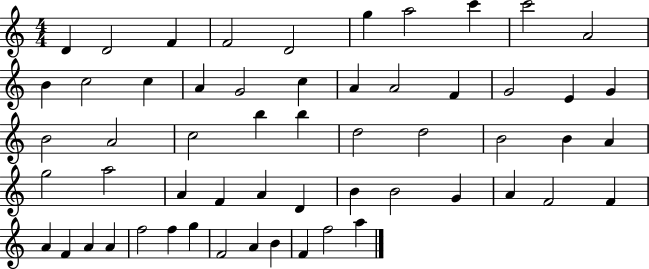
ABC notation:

X:1
T:
M:4/4
L:1/8
K:C
D2 D4 F2 | F4 D4 | g2 a4 c'2 | c'4 A4 |
B2 c4 c2 | A2 G4 c2 | A2 A4 F2 | G4 E2 G2 |
B4 A4 | c4 b2 b2 | d4 d4 | B4 B2 A2 |
g4 a4 | A2 F2 A2 D2 | B2 B4 G2 | A2 F4 F2 |
A2 F2 A2 A2 | f4 f2 g2 | F4 A2 B2 | F2 f4 a2 |]